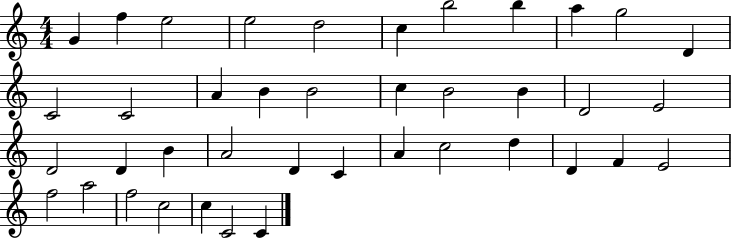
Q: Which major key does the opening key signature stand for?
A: C major